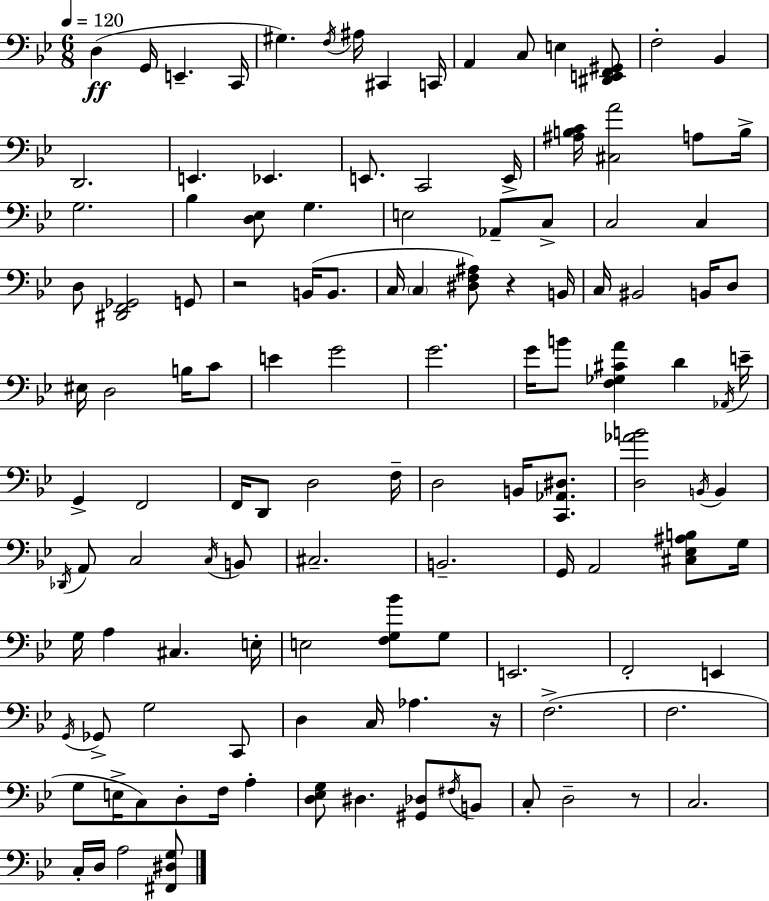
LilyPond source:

{
  \clef bass
  \numericTimeSignature
  \time 6/8
  \key g \minor
  \tempo 4 = 120
  d4(\ff g,16 e,4.-- c,16 | gis4.) \acciaccatura { f16 } ais16 cis,4 c,16 | a,4 c8 e4 <dis, e, f, gis,>8 | f2-. bes,4 | \break d,2. | e,4. ees,4. | e,8. c,2 e,16-> | <ais b c'>16 <cis a'>2 a8 b16-> | \break g2. | bes4 <d ees>8 g4. | e2 aes,8-- c8-> | c2 c4 | \break d8 <dis, f, ges,>2 g,8 | r2 b,16( b,8. | c16 \parenthesize c4 <dis f ais>8) r4 b,16 | c16 bis,2 b,16 d8 | \break eis16 d2 b16 c'8 | e'4 g'2 | g'2. | g'16 b'8 <f ges cis' a'>4 d'4 \acciaccatura { aes,16 } e'16-- | \break g,4-> f,2 | f,16 d,8 d2 f16-- | d2 b,16 <c, aes, dis>8. | <d aes' b'>2 \acciaccatura { b,16 } b,4 | \break \acciaccatura { des,16 } a,8 c2 \acciaccatura { c16 } b,8 | cis2.-- | b,2.-- | g,16 a,2 <cis ees ais b>8 g16 | \break g16 a4 cis4. e16-. | e2 <f g bes'>8 g8 | e,2. | f,2-. e,4 | \break \acciaccatura { g,16 } ges,8-> g2 c,8 | d4 c16 aes4. r16 | f2.->( | f2. | \break g8 e16-> c8) d8-. f16 a4-. | <d ees g>8 dis4. <gis, des>8 \acciaccatura { fis16 } b,8 | c8-. d2-- r8 | c2. | \break c16-. d16 a2 <fis, dis g>8 | \bar "|."
}